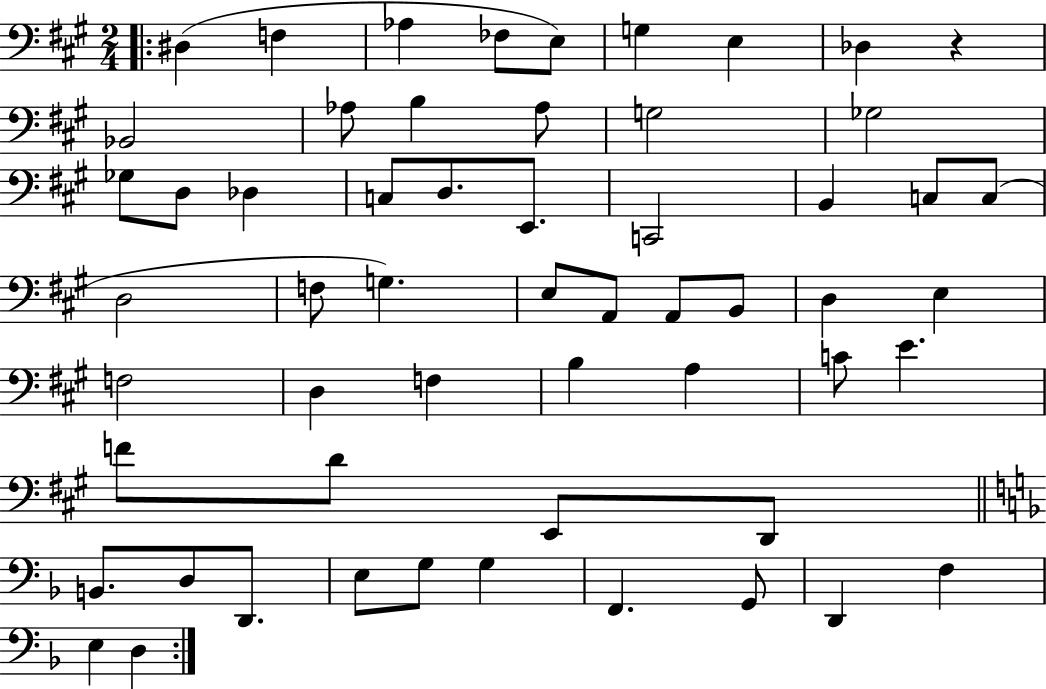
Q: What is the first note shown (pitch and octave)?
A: D#3